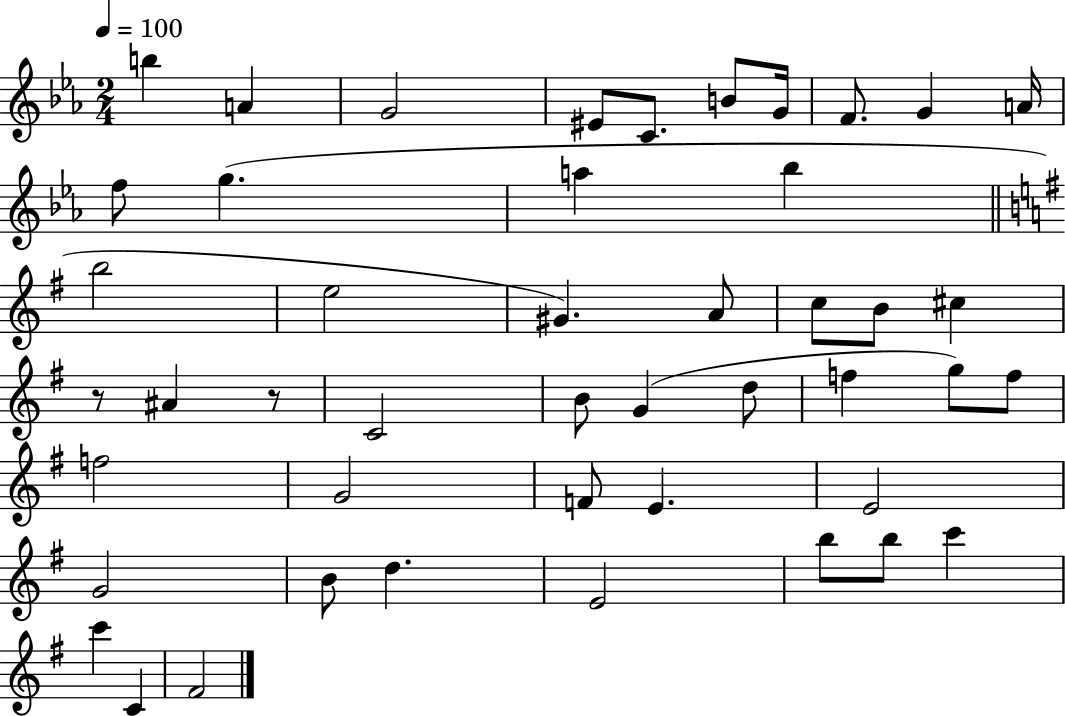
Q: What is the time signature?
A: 2/4